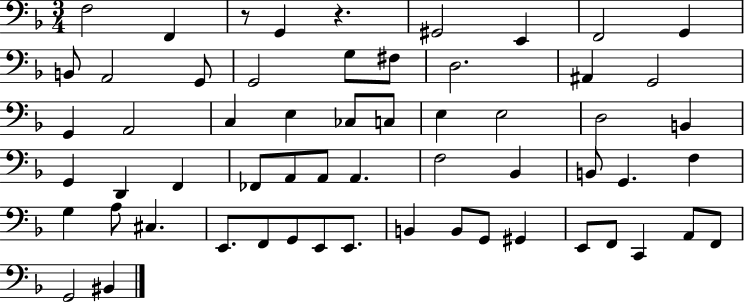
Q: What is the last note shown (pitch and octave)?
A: B#2